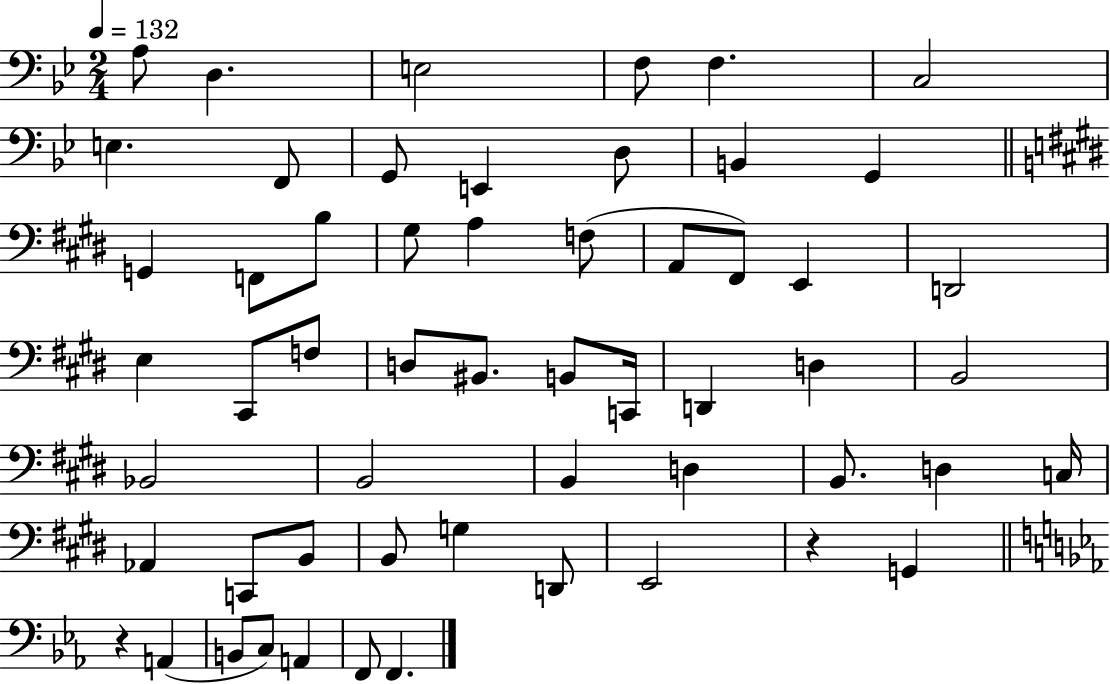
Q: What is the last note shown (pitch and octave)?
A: F2